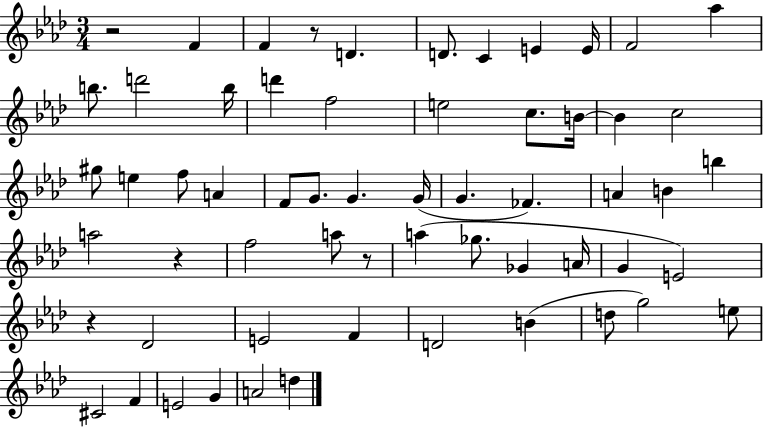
R/h F4/q F4/q R/e D4/q. D4/e. C4/q E4/q E4/s F4/h Ab5/q B5/e. D6/h B5/s D6/q F5/h E5/h C5/e. B4/s B4/q C5/h G#5/e E5/q F5/e A4/q F4/e G4/e. G4/q. G4/s G4/q. Fb4/q. A4/q B4/q B5/q A5/h R/q F5/h A5/e R/e A5/q Gb5/e. Gb4/q A4/s G4/q E4/h R/q Db4/h E4/h F4/q D4/h B4/q D5/e G5/h E5/e C#4/h F4/q E4/h G4/q A4/h D5/q